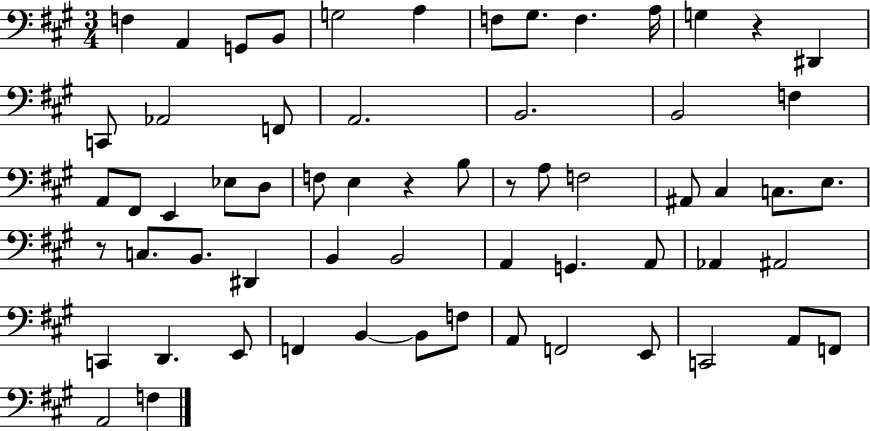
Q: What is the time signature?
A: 3/4